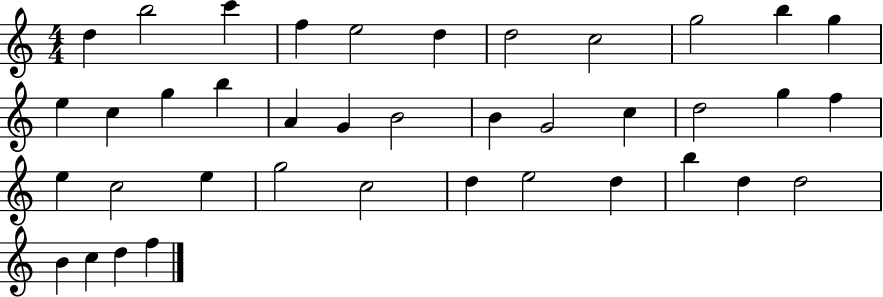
X:1
T:
M:4/4
L:1/8
K:C
d2 b4 c'2 | f2 e4 d2 | d4 c4 | g4 b2 g2 |
e2 c2 g2 b2 | A2 G2 B4 | B2 G4 c2 | d4 g2 f2 |
e2 c4 e2 | g4 c4 | d2 e4 d2 | b2 d2 d4 |
B2 c2 d2 f2 |]